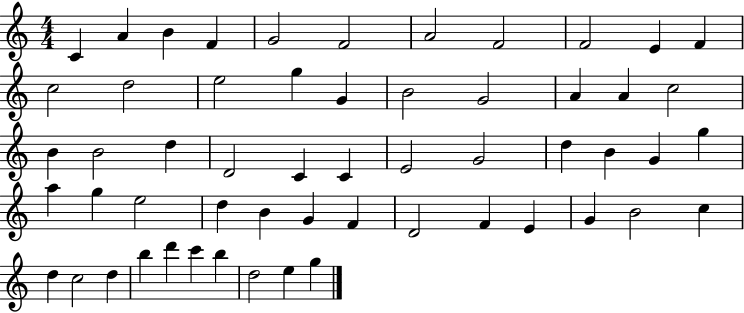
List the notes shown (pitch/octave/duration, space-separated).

C4/q A4/q B4/q F4/q G4/h F4/h A4/h F4/h F4/h E4/q F4/q C5/h D5/h E5/h G5/q G4/q B4/h G4/h A4/q A4/q C5/h B4/q B4/h D5/q D4/h C4/q C4/q E4/h G4/h D5/q B4/q G4/q G5/q A5/q G5/q E5/h D5/q B4/q G4/q F4/q D4/h F4/q E4/q G4/q B4/h C5/q D5/q C5/h D5/q B5/q D6/q C6/q B5/q D5/h E5/q G5/q